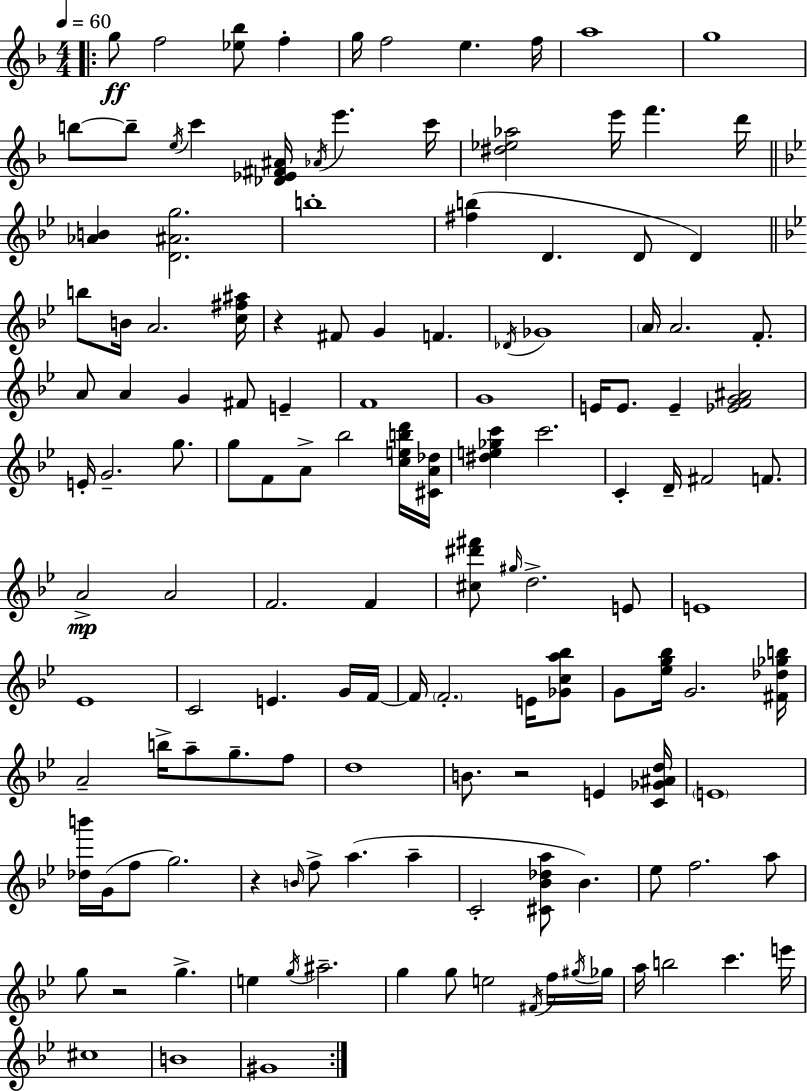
X:1
T:
M:4/4
L:1/8
Q:1/4=60
K:F
|: !ff!g f4 [_eb] .f2 | g/2 f4 e3 f/2 | a8 | g8 |
=b- !tenuto!=b {/e/2} c'2 [_D_E^F^A]/2 {/_A/2} =e'3 c'/2 | [^d_e_a]4 =e'/2 f'3 =d'/2 ||
K:Bb
[_A=B]2 [D^Ag]6 | .=b8 | ([^f=b]2 D3 D D2) ||
K:Bb
=b =B/2 A6 [c^f^a]/2 | z2 ^F G2 =F3 | {/_D/2} _G8 | A/2 A6 .F3/2 |
A A2 G2 ^F !tenuto!=E2 | F8 | G8 | =E/2 =E3/2 !tenuto!=E2 [_EFG^A]4 |
.=E/2 !tenuto!G6 g3/2 | g F !accent!A b4 [c=e=bd']/2 [^CA_d]/2 | [^d=e_gc']2 c'6 | .C2 !tenuto!D/2 ^F4 =F3/2 |
!mp!!accent!A4 A4 | F6 F2 | [^c^d'^f'] {^g/2} !accent!=d6 =E | =E8 |
E8 | C4 =E3 G/2 F/2- | F/2 .F6 =E/2 [_Gcab] | G [egb]/2 G6 [^F_d_g=b]/2 |
!tenuto!A4 !accent!=b/2 !tenuto!a !tenuto!g3/2 f | d8 | =B3/2 z4 =E2 [C_G^Ad]/2 | =E8 |
[_d=b']/2 (G/2 f g6) | z2 {=B/2} !accent!f (a3 !tenuto!a2 | .C4 [^CB_da] B3) | e f6 a |
g z4 !accent!g3 | =e2 {/g/2} !tenuto!^a6 | g2 g =e4 {/^F/2} =f/2 {/^g/2} _g/2 | a/2 =b4 c'3 =e'/2 |
^c8 | =B8 | ^G8 :|